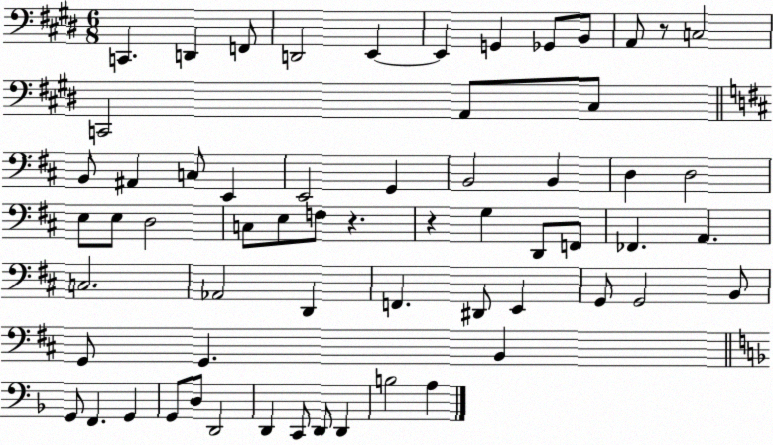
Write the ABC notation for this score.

X:1
T:
M:6/8
L:1/8
K:E clef=bass
=C,,3 =D,,2 =F,, | =D,,4 E,,2- | E,,2 =G,,2 _G,, B,, | A,, z =C,4 |
=C,,4 A,, ^C, ||
K:Bm clef=bass
B,, ^A,,2 =C, E,,2 | E,,4 G,,2 | B,,4 B,,2 | D,2 D,4 |
E, E, D,4 | =C, E, =F, z3 | z2 G,2 D,, =F,, | _F,,3 A,,3 |
=C,6 | _A,,4 D,,2 | =F,,3 ^D,, E,,2 | G,, G,,4 B,, |
G,, G,,3 B,,2 ||
K:F clef=bass
G,, F,,3 G,,2 | G,, D, D,,4 | D,,2 C,, D,, D,,2 | =B,4 A,2 |]